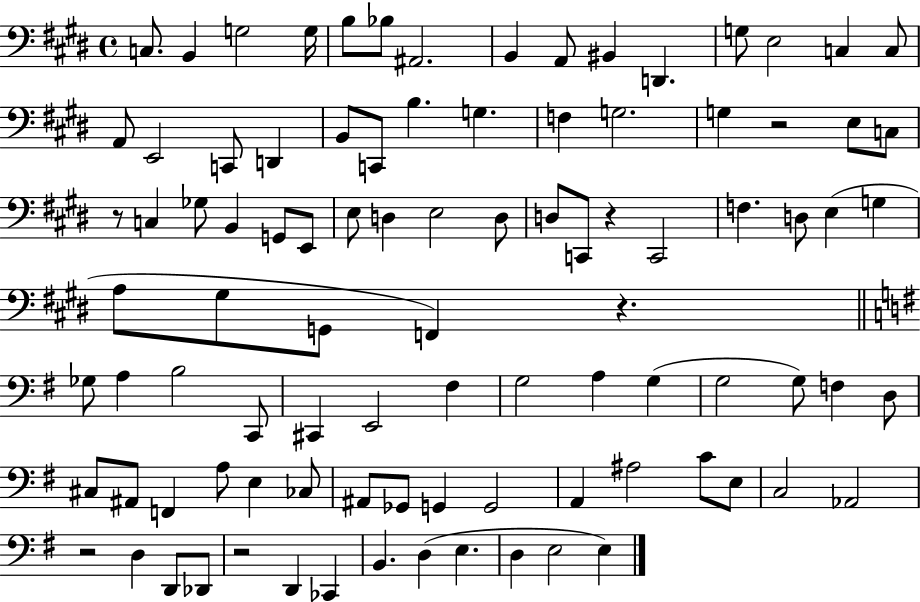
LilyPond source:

{
  \clef bass
  \time 4/4
  \defaultTimeSignature
  \key e \major
  c8. b,4 g2 g16 | b8 bes8 ais,2. | b,4 a,8 bis,4 d,4. | g8 e2 c4 c8 | \break a,8 e,2 c,8 d,4 | b,8 c,8 b4. g4. | f4 g2. | g4 r2 e8 c8 | \break r8 c4 ges8 b,4 g,8 e,8 | e8 d4 e2 d8 | d8 c,8 r4 c,2 | f4. d8 e4( g4 | \break a8 gis8 g,8 f,4) r4. | \bar "||" \break \key e \minor ges8 a4 b2 c,8 | cis,4 e,2 fis4 | g2 a4 g4( | g2 g8) f4 d8 | \break cis8 ais,8 f,4 a8 e4 ces8 | ais,8 ges,8 g,4 g,2 | a,4 ais2 c'8 e8 | c2 aes,2 | \break r2 d4 d,8 des,8 | r2 d,4 ces,4 | b,4. d4( e4. | d4 e2 e4) | \break \bar "|."
}